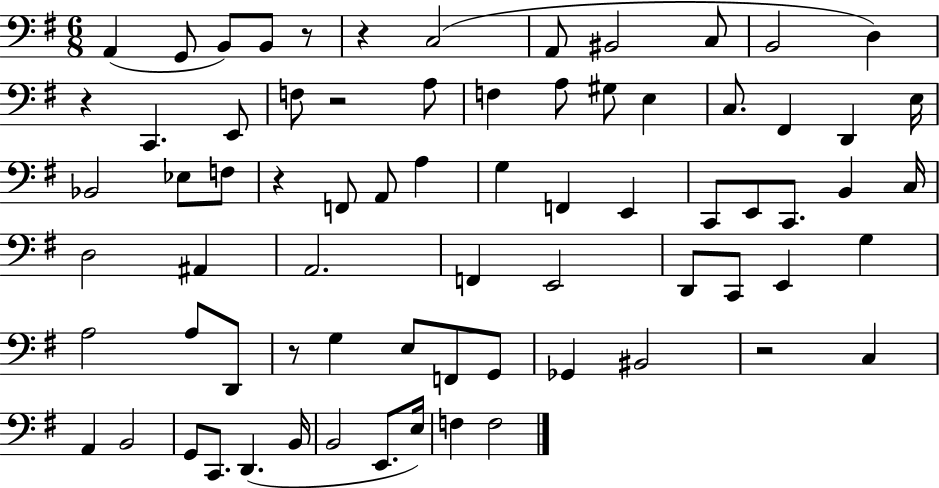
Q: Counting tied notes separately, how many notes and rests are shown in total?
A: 73